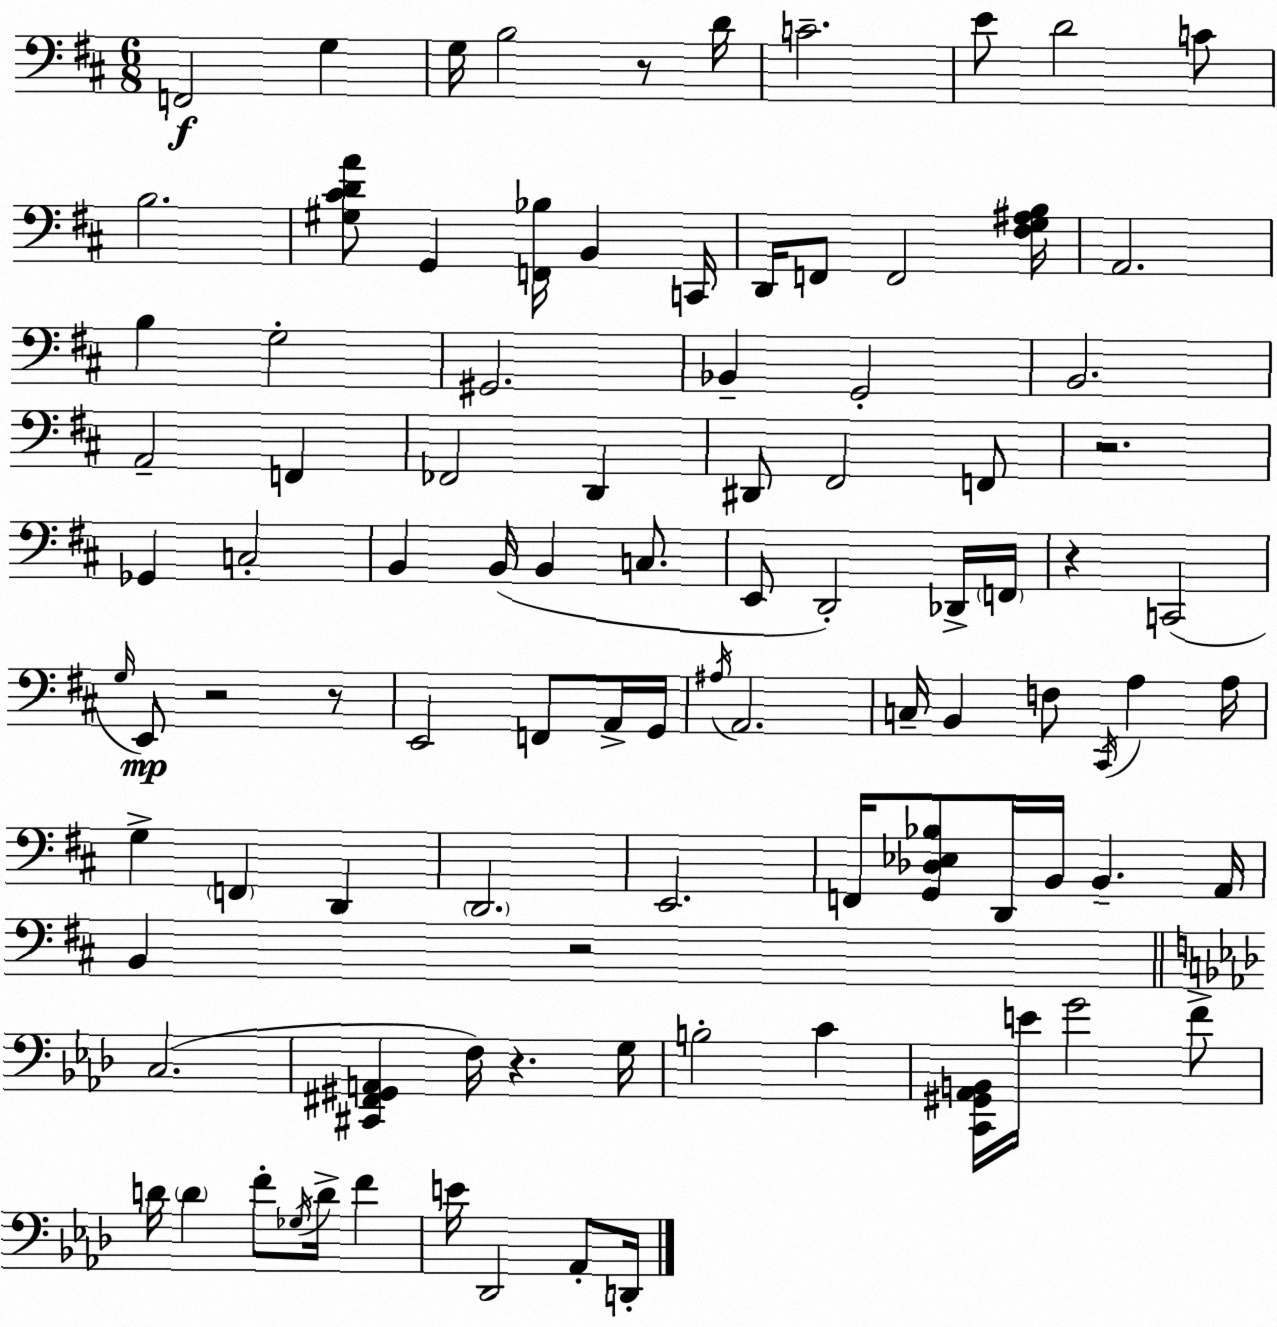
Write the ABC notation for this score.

X:1
T:
M:6/8
L:1/8
K:D clef=bass
!f!=F,,4 G,2 | G,/2 B,4 z D/2 | !tenuto!=C6 | E D4 =C |
B,6 | [^G,CDA] =G,,2 [=F,,_B,]/2 =B,,2 =C,,/2 | D,,/2 =F,, =F,,4 [^F,G,^A,B,]/2 | A,,6 |
B,2 .G,4 | ^G,,6 | !tenuto!_B,,2 .G,,4 | B,,6 |
!tenuto!A,,4 =F,,2 | _F,,4 D,,2 | ^D,, F,,4 =F,, | z6 |
_G,,2 .=C,4 | B,,2 (B,,/2 B,,2 =C,3/2 | E,, .D,,4) !accent!_D,,/2 =F,,/2 | z2 (=C,,4 |
{G,/2} !mp!E,,) z4 z | E,,4 =F,, !accent!A,,/2 G,,/2 | {/^A,/2} =A,,6 | !tenuto!=C,/2 B,,2 =F, {/^C,,/2} A,2 A,/2 |
!accent!G,2 =F,,2 D,,2 | D,,6 | E,,6 | =F,,/2 [G,,_D,_E,_B,] =D,,/2 =B,,/2 !tenuto!=B,,3 A,,/2 |
B,,2 z4 ||
K:Fm clef=bass
(C,6 | [^C,,^F,,^G,,=A,,]2 =F,/2) z3 =G,/2 | .=B,4 C2 | [C,,^G,,A,,=B,,]/2 =E/2 =G4 !accent!F |
=D/2 =D2 .F {/_G,/2} !accent!=D/2 F2 | =E/2 D,,4 .A,, .=D,,/2 |]